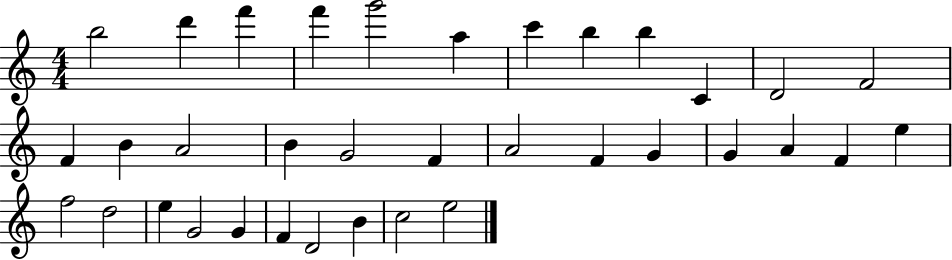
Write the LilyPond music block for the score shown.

{
  \clef treble
  \numericTimeSignature
  \time 4/4
  \key c \major
  b''2 d'''4 f'''4 | f'''4 g'''2 a''4 | c'''4 b''4 b''4 c'4 | d'2 f'2 | \break f'4 b'4 a'2 | b'4 g'2 f'4 | a'2 f'4 g'4 | g'4 a'4 f'4 e''4 | \break f''2 d''2 | e''4 g'2 g'4 | f'4 d'2 b'4 | c''2 e''2 | \break \bar "|."
}